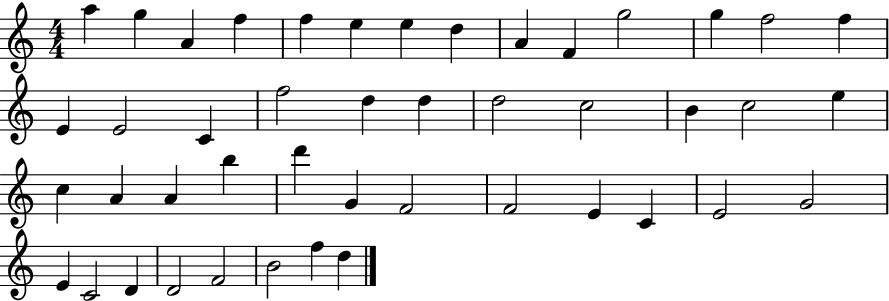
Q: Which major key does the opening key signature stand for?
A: C major